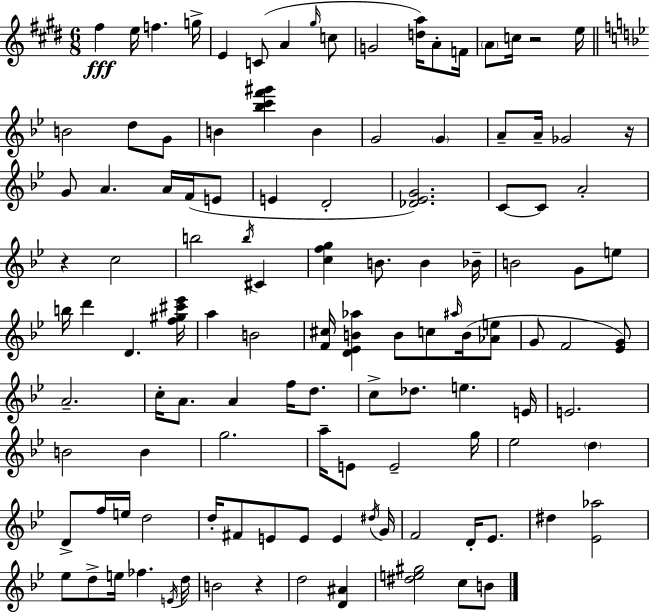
X:1
T:
M:6/8
L:1/8
K:E
!fff!f2 e/2 =f3 !accent!=g/2 | E2 (=C A2 {g/2} =c | =G4 [=da]/2) .A =F/2 | A =c/2 z4 e/2 ||
K:Gm
=B4 d G | =B2 [_bc'f'^g']2 =B2 | G4 G2 | !tenuto!A !tenuto!A/2 _G4 z/2 |
G A3 A/2 (F/2 =E | =E2 .D4 | [_DEG]6) | C- C .A4 |
z2 c4 | =b4 {/=b/2} ^C2 | [cfg]2 =B3/2 =B2 !tenuto!_B/2 | =B4 G =e |
=b/2 d'2 D3 [f^g^c'e']/2 | a2 =B4 | [F^c]/2 [DE=B_a]2 =B =c {^a/2} (=B/2 [_A=e] | G F4 [EG]) |
!tenuto!A6 | .c/2 A3/2 A2 f/2 d3/2 | !accent!c _d3/2 =e3 =E/2 | =E6 |
=B4 =B2 | g6 | !tenuto!a/2 =E !tenuto!=E4 g/2 | e4 d2 |
!accent!D f/2 =e/2 d4 | .d/2 ^F =E =E =E2 {/^d/2} G/2 | F4 .D/2 E3/2 | ^d2 [E_a]4 |
e !accent!d =e/2 _f3 {/=E/2} d/2 | =B4 z2 | d4 [D^A]2 | [^d=e^g]4 c =B |]